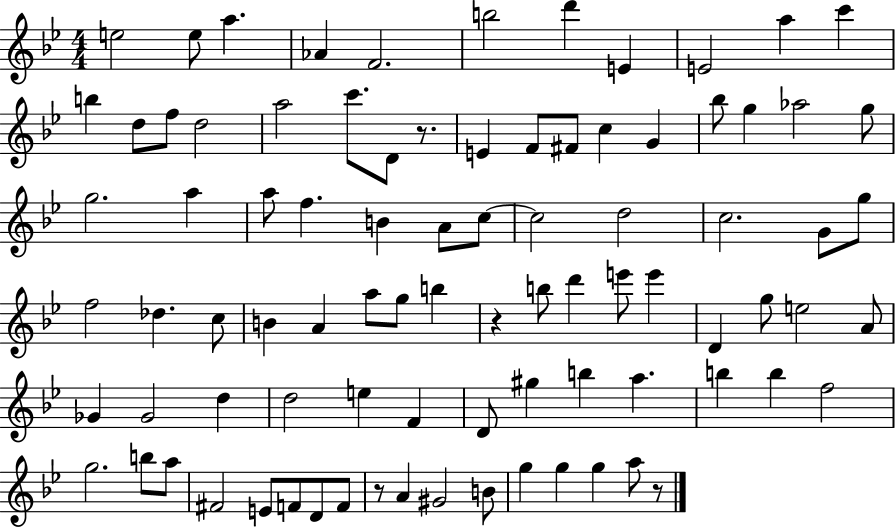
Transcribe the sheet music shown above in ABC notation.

X:1
T:
M:4/4
L:1/8
K:Bb
=e4 =e a3 | _A2 F6 | =b4 d'2 =E2 | =E4 a2 c'2 |
=b2 d f d4 | a4 c'3/2 D z3/2 | =E2 F ^F c2 G2 | b g2 _a4 g |
g6 a2 | a f3 =B2 A c- | c4 d4 | c6 G g |
f4 _d3 c | =B2 A2 a g =b2 | z2 =b d'2 =e' =e'2 | D2 g =e4 A |
_G2 _G4 d2 | d4 =e2 F2 | D ^g2 =b2 a3 | =b2 =b2 f4 |
g6 =b a | ^F4 =E =F D =F | z A2 ^G4 =B | g2 g2 g2 a z |]